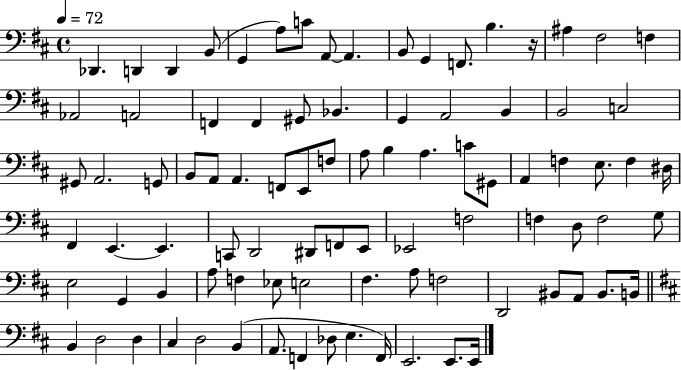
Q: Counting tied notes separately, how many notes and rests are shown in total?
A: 90